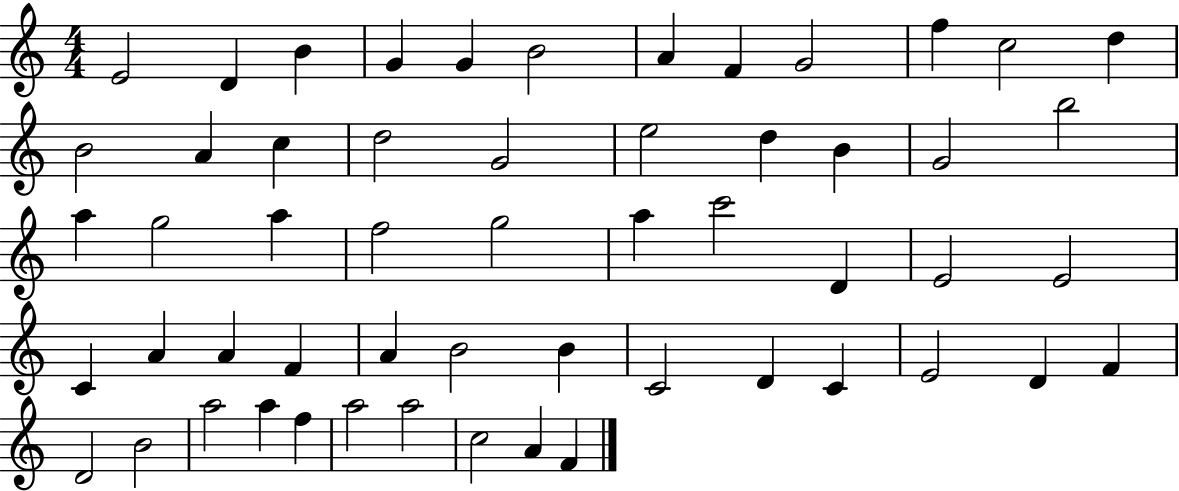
X:1
T:
M:4/4
L:1/8
K:C
E4 D2 B2 | G2 G2 B4 | A2 F2 G4 | f2 c4 d2 |
B4 A2 c2 | d4 G4 | e4 d2 B2 | G4 b4 |
a2 g4 a2 | f4 g4 | a2 c'4 D2 | E4 E4 |
C2 A2 A2 F2 | A2 B4 B2 | C4 D2 C2 | E4 D2 F2 |
D4 B4 | a4 a2 f2 | a4 a4 | c4 A2 F2 |]